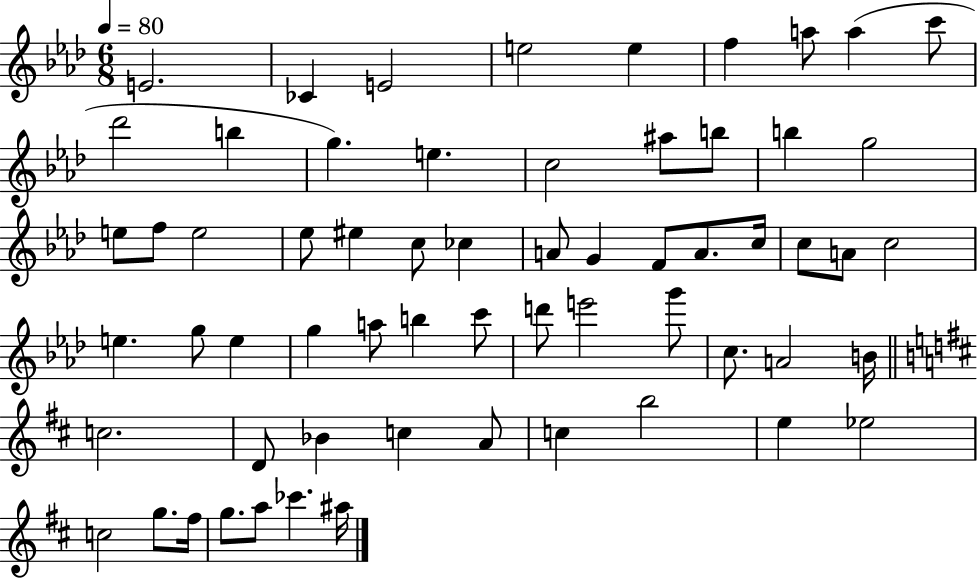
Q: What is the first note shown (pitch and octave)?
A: E4